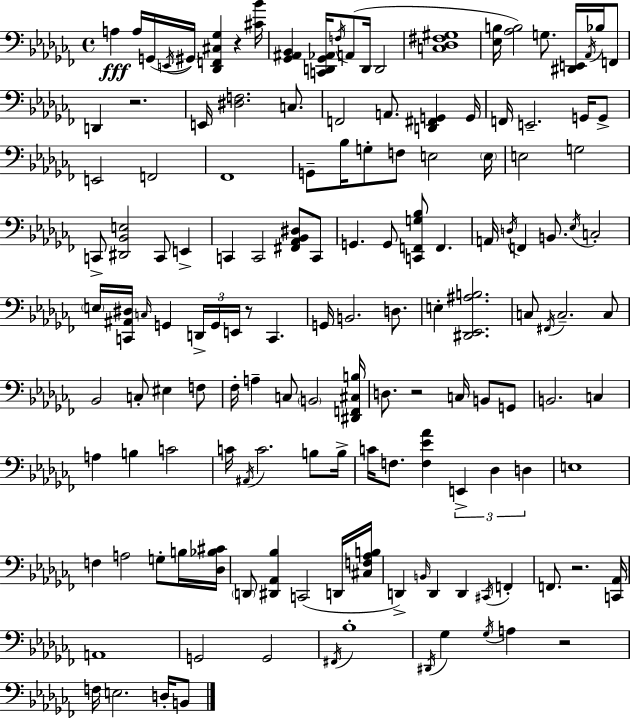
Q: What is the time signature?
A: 4/4